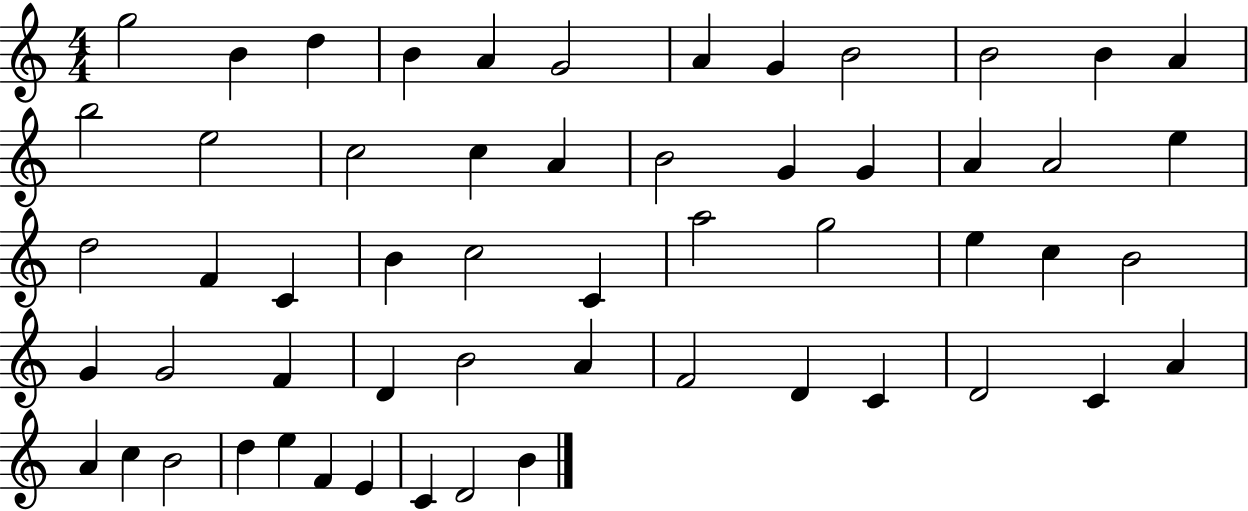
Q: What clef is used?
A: treble